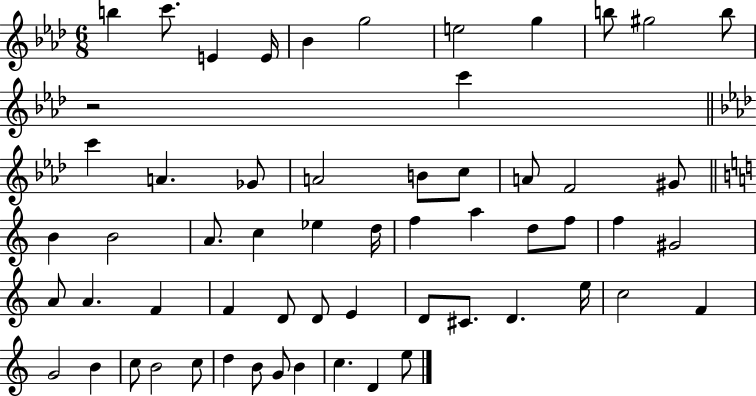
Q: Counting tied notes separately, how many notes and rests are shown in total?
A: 59